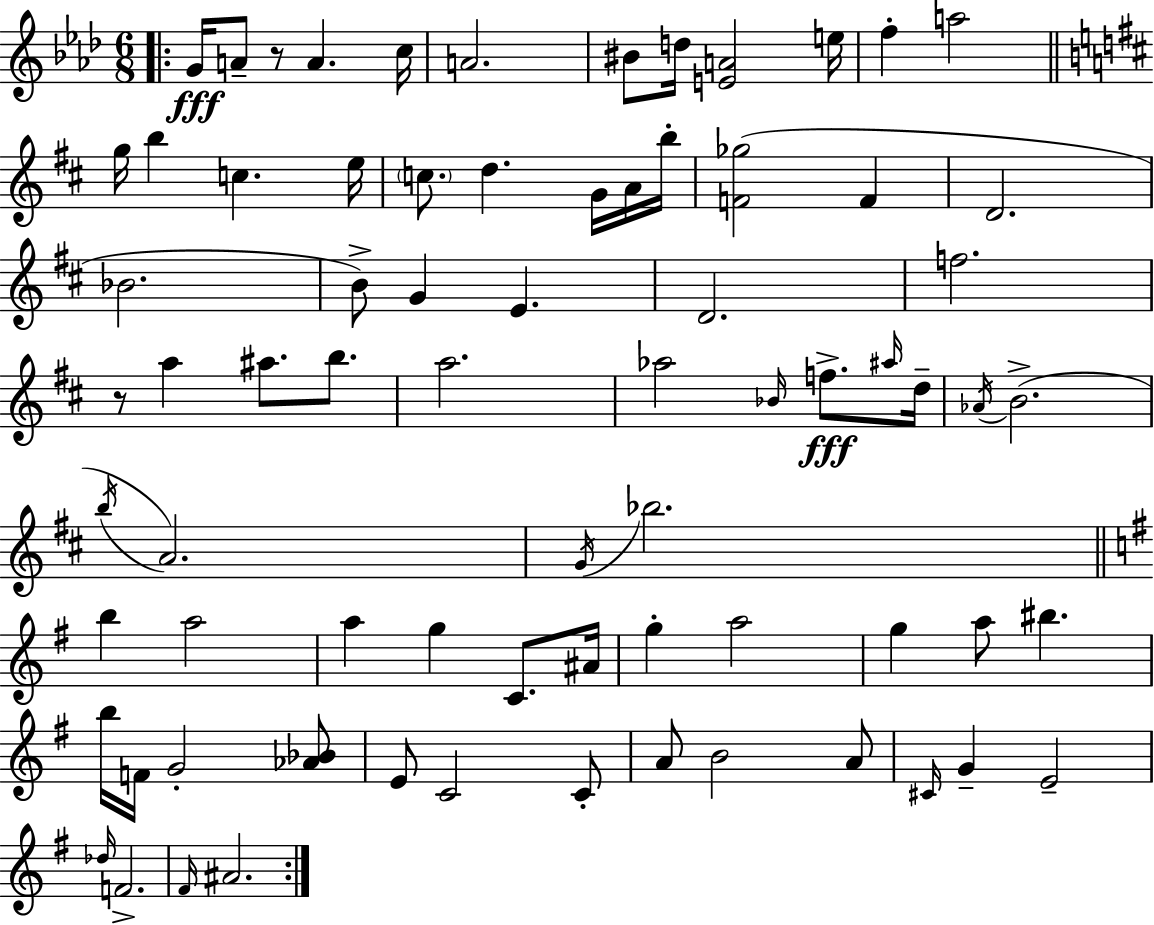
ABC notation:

X:1
T:
M:6/8
L:1/8
K:Ab
|: !fff!G/2 !tenuto!=A z =A3 c/2 | =A6 | ^B =d/2 [=E=A]4 =e/2 | .f2 =a4 ||
K:Bm
g/2 b2 =c3 e/2 | =c3/2 d3 G/2 A/2 .b/2 | ([=F_g]4 =F2 | D6 |
_B6 | !accent!B) G2 E3 | D6 | =f6 |
z a2 ^a3/2 b3/2 | a6 | _a4 {_B/2} !fff!!accent!=f3/2 {^a/2} !tenuto!d/2 | {/_A/2} (!accent!B6 |
{/b/2} A6) | {/G/2} _b6 ||
K:Em
b2 a4 | a2 g2 C3/2 ^A/2 | .g2 a4 | g2 a ^b3 |
b/2 =F/2 .G4 [_A_B] | E C4 .C | A B4 A | {^C/2} !tenuto!G2 !tenuto!E4 |
{_d/2} !accent!=F6 | {F/2} ^A6 :|